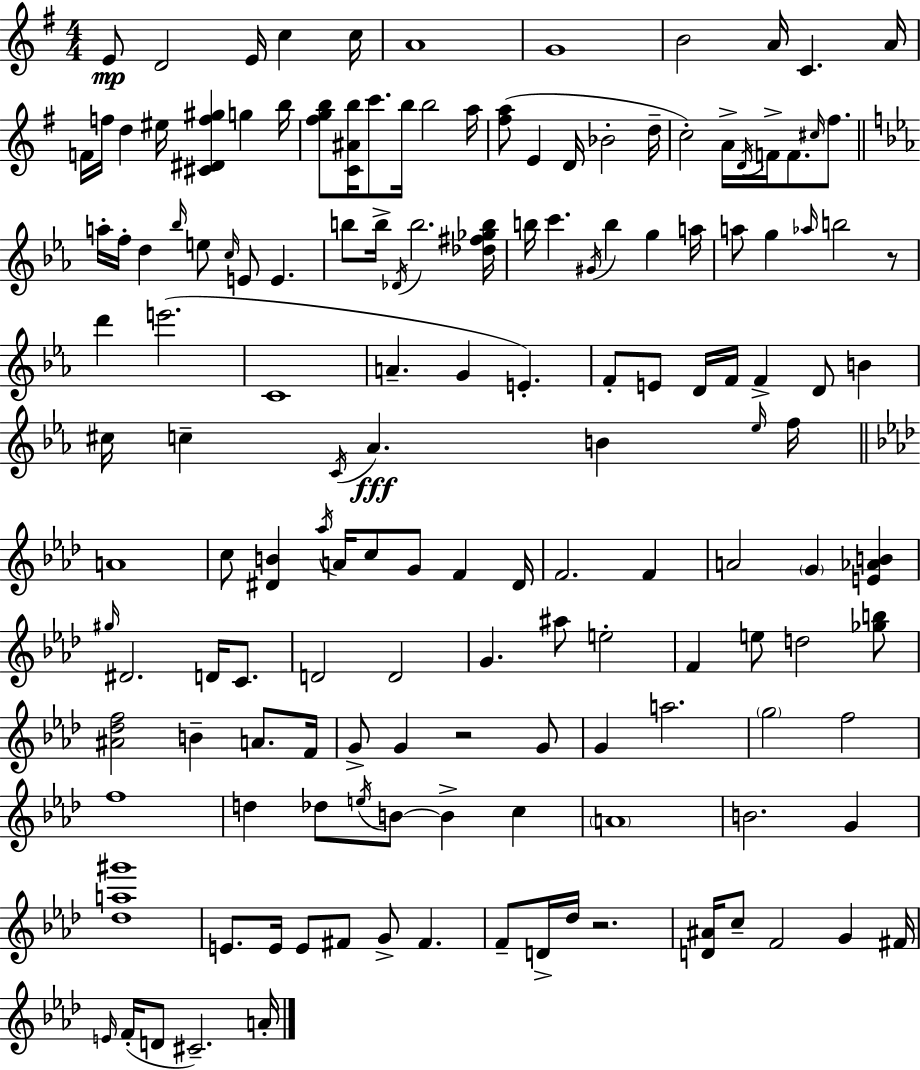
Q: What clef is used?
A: treble